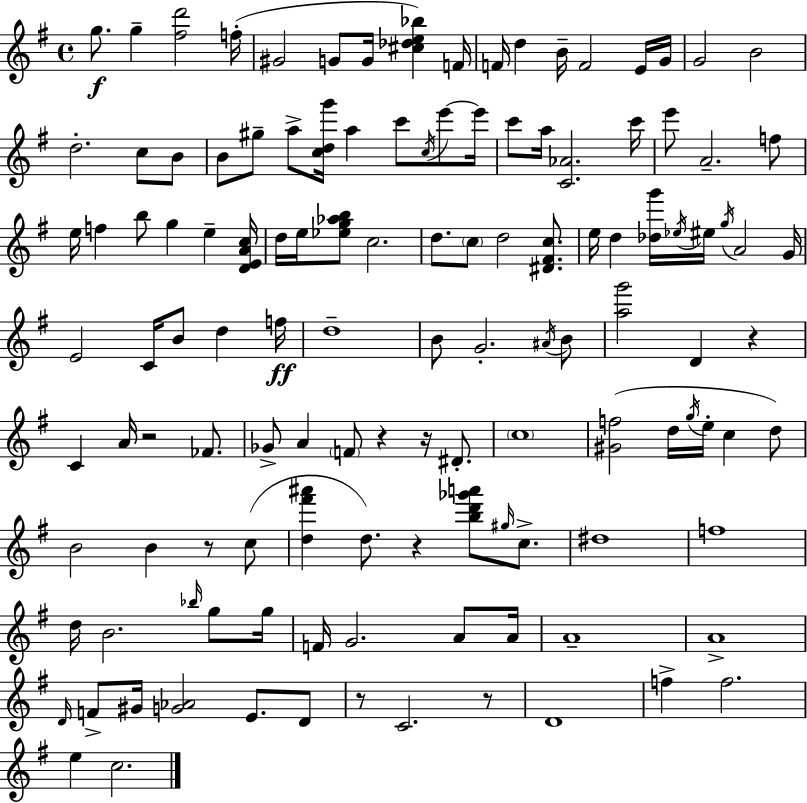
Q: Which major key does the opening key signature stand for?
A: G major